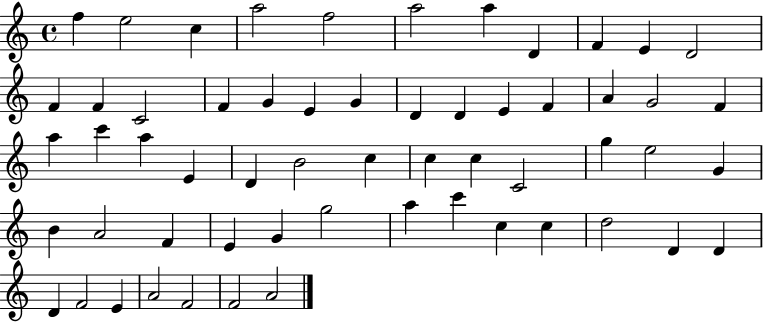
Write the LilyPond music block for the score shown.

{
  \clef treble
  \time 4/4
  \defaultTimeSignature
  \key c \major
  f''4 e''2 c''4 | a''2 f''2 | a''2 a''4 d'4 | f'4 e'4 d'2 | \break f'4 f'4 c'2 | f'4 g'4 e'4 g'4 | d'4 d'4 e'4 f'4 | a'4 g'2 f'4 | \break a''4 c'''4 a''4 e'4 | d'4 b'2 c''4 | c''4 c''4 c'2 | g''4 e''2 g'4 | \break b'4 a'2 f'4 | e'4 g'4 g''2 | a''4 c'''4 c''4 c''4 | d''2 d'4 d'4 | \break d'4 f'2 e'4 | a'2 f'2 | f'2 a'2 | \bar "|."
}